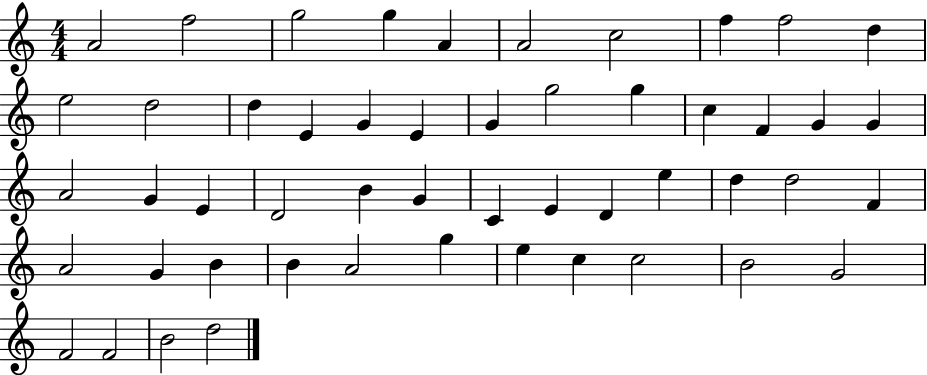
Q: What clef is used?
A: treble